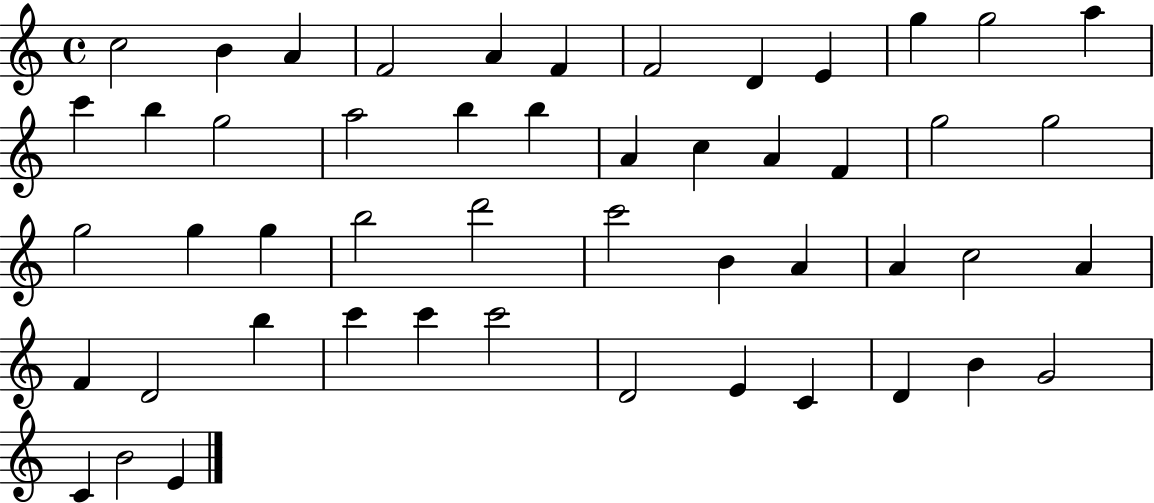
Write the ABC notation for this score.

X:1
T:
M:C
L:1/8
K:C
c4 B2 A2 | F4 A2 F2 | F4 D2 E2 | g2 g4 a2 |
c'2 b2 g4 | a4 b2 b2 | A2 c2 A2 F2 | g4 g4 |
g4 g2 g2 | b4 d'4 | c'4 B2 A2 | A2 c4 A2 |
F2 D4 b2 | c'2 c'2 c'4 | D4 E2 C2 | D2 B2 G4 |
C2 B4 E2 |]